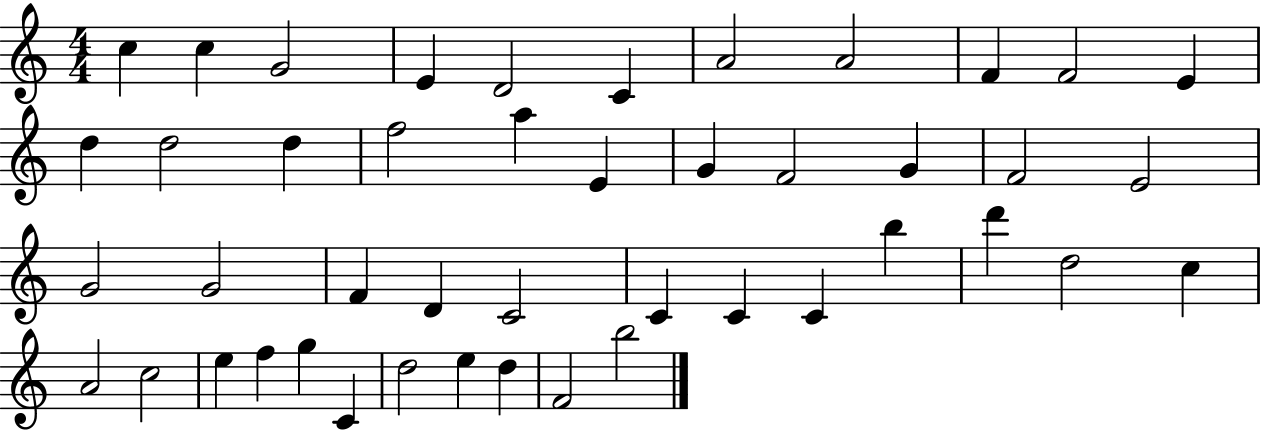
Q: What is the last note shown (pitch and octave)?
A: B5